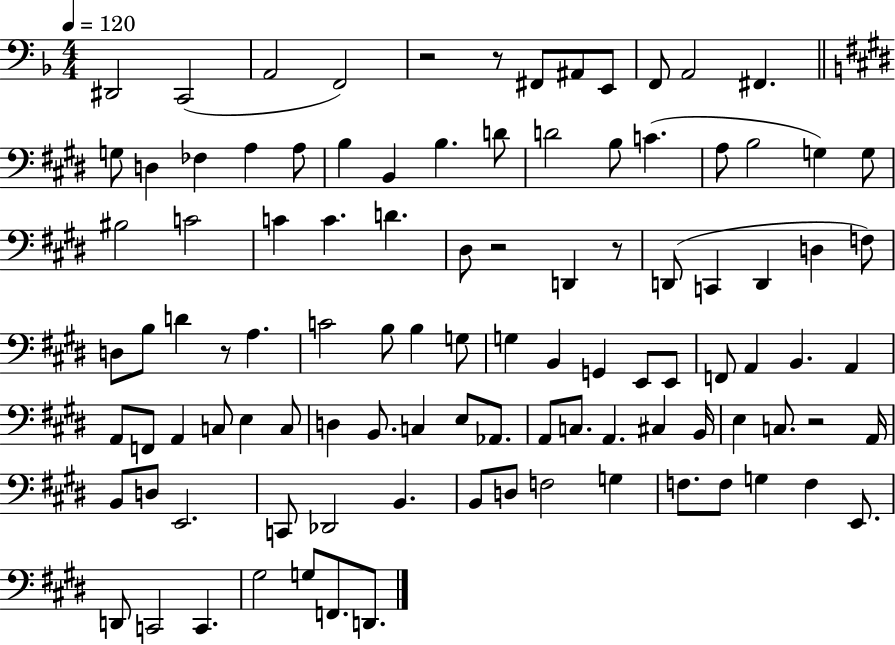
{
  \clef bass
  \numericTimeSignature
  \time 4/4
  \key f \major
  \tempo 4 = 120
  dis,2 c,2( | a,2 f,2) | r2 r8 fis,8 ais,8 e,8 | f,8 a,2 fis,4. | \break \bar "||" \break \key e \major g8 d4 fes4 a4 a8 | b4 b,4 b4. d'8 | d'2 b8 c'4.( | a8 b2 g4) g8 | \break bis2 c'2 | c'4 c'4. d'4. | dis8 r2 d,4 r8 | d,8( c,4 d,4 d4 f8) | \break d8 b8 d'4 r8 a4. | c'2 b8 b4 g8 | g4 b,4 g,4 e,8 e,8 | f,8 a,4 b,4. a,4 | \break a,8 f,8 a,4 c8 e4 c8 | d4 b,8. c4 e8 aes,8. | a,8 c8. a,4. cis4 b,16 | e4 c8. r2 a,16 | \break b,8 d8 e,2. | c,8 des,2 b,4. | b,8 d8 f2 g4 | f8. f8 g4 f4 e,8. | \break d,8 c,2 c,4. | gis2 g8 f,8. d,8. | \bar "|."
}